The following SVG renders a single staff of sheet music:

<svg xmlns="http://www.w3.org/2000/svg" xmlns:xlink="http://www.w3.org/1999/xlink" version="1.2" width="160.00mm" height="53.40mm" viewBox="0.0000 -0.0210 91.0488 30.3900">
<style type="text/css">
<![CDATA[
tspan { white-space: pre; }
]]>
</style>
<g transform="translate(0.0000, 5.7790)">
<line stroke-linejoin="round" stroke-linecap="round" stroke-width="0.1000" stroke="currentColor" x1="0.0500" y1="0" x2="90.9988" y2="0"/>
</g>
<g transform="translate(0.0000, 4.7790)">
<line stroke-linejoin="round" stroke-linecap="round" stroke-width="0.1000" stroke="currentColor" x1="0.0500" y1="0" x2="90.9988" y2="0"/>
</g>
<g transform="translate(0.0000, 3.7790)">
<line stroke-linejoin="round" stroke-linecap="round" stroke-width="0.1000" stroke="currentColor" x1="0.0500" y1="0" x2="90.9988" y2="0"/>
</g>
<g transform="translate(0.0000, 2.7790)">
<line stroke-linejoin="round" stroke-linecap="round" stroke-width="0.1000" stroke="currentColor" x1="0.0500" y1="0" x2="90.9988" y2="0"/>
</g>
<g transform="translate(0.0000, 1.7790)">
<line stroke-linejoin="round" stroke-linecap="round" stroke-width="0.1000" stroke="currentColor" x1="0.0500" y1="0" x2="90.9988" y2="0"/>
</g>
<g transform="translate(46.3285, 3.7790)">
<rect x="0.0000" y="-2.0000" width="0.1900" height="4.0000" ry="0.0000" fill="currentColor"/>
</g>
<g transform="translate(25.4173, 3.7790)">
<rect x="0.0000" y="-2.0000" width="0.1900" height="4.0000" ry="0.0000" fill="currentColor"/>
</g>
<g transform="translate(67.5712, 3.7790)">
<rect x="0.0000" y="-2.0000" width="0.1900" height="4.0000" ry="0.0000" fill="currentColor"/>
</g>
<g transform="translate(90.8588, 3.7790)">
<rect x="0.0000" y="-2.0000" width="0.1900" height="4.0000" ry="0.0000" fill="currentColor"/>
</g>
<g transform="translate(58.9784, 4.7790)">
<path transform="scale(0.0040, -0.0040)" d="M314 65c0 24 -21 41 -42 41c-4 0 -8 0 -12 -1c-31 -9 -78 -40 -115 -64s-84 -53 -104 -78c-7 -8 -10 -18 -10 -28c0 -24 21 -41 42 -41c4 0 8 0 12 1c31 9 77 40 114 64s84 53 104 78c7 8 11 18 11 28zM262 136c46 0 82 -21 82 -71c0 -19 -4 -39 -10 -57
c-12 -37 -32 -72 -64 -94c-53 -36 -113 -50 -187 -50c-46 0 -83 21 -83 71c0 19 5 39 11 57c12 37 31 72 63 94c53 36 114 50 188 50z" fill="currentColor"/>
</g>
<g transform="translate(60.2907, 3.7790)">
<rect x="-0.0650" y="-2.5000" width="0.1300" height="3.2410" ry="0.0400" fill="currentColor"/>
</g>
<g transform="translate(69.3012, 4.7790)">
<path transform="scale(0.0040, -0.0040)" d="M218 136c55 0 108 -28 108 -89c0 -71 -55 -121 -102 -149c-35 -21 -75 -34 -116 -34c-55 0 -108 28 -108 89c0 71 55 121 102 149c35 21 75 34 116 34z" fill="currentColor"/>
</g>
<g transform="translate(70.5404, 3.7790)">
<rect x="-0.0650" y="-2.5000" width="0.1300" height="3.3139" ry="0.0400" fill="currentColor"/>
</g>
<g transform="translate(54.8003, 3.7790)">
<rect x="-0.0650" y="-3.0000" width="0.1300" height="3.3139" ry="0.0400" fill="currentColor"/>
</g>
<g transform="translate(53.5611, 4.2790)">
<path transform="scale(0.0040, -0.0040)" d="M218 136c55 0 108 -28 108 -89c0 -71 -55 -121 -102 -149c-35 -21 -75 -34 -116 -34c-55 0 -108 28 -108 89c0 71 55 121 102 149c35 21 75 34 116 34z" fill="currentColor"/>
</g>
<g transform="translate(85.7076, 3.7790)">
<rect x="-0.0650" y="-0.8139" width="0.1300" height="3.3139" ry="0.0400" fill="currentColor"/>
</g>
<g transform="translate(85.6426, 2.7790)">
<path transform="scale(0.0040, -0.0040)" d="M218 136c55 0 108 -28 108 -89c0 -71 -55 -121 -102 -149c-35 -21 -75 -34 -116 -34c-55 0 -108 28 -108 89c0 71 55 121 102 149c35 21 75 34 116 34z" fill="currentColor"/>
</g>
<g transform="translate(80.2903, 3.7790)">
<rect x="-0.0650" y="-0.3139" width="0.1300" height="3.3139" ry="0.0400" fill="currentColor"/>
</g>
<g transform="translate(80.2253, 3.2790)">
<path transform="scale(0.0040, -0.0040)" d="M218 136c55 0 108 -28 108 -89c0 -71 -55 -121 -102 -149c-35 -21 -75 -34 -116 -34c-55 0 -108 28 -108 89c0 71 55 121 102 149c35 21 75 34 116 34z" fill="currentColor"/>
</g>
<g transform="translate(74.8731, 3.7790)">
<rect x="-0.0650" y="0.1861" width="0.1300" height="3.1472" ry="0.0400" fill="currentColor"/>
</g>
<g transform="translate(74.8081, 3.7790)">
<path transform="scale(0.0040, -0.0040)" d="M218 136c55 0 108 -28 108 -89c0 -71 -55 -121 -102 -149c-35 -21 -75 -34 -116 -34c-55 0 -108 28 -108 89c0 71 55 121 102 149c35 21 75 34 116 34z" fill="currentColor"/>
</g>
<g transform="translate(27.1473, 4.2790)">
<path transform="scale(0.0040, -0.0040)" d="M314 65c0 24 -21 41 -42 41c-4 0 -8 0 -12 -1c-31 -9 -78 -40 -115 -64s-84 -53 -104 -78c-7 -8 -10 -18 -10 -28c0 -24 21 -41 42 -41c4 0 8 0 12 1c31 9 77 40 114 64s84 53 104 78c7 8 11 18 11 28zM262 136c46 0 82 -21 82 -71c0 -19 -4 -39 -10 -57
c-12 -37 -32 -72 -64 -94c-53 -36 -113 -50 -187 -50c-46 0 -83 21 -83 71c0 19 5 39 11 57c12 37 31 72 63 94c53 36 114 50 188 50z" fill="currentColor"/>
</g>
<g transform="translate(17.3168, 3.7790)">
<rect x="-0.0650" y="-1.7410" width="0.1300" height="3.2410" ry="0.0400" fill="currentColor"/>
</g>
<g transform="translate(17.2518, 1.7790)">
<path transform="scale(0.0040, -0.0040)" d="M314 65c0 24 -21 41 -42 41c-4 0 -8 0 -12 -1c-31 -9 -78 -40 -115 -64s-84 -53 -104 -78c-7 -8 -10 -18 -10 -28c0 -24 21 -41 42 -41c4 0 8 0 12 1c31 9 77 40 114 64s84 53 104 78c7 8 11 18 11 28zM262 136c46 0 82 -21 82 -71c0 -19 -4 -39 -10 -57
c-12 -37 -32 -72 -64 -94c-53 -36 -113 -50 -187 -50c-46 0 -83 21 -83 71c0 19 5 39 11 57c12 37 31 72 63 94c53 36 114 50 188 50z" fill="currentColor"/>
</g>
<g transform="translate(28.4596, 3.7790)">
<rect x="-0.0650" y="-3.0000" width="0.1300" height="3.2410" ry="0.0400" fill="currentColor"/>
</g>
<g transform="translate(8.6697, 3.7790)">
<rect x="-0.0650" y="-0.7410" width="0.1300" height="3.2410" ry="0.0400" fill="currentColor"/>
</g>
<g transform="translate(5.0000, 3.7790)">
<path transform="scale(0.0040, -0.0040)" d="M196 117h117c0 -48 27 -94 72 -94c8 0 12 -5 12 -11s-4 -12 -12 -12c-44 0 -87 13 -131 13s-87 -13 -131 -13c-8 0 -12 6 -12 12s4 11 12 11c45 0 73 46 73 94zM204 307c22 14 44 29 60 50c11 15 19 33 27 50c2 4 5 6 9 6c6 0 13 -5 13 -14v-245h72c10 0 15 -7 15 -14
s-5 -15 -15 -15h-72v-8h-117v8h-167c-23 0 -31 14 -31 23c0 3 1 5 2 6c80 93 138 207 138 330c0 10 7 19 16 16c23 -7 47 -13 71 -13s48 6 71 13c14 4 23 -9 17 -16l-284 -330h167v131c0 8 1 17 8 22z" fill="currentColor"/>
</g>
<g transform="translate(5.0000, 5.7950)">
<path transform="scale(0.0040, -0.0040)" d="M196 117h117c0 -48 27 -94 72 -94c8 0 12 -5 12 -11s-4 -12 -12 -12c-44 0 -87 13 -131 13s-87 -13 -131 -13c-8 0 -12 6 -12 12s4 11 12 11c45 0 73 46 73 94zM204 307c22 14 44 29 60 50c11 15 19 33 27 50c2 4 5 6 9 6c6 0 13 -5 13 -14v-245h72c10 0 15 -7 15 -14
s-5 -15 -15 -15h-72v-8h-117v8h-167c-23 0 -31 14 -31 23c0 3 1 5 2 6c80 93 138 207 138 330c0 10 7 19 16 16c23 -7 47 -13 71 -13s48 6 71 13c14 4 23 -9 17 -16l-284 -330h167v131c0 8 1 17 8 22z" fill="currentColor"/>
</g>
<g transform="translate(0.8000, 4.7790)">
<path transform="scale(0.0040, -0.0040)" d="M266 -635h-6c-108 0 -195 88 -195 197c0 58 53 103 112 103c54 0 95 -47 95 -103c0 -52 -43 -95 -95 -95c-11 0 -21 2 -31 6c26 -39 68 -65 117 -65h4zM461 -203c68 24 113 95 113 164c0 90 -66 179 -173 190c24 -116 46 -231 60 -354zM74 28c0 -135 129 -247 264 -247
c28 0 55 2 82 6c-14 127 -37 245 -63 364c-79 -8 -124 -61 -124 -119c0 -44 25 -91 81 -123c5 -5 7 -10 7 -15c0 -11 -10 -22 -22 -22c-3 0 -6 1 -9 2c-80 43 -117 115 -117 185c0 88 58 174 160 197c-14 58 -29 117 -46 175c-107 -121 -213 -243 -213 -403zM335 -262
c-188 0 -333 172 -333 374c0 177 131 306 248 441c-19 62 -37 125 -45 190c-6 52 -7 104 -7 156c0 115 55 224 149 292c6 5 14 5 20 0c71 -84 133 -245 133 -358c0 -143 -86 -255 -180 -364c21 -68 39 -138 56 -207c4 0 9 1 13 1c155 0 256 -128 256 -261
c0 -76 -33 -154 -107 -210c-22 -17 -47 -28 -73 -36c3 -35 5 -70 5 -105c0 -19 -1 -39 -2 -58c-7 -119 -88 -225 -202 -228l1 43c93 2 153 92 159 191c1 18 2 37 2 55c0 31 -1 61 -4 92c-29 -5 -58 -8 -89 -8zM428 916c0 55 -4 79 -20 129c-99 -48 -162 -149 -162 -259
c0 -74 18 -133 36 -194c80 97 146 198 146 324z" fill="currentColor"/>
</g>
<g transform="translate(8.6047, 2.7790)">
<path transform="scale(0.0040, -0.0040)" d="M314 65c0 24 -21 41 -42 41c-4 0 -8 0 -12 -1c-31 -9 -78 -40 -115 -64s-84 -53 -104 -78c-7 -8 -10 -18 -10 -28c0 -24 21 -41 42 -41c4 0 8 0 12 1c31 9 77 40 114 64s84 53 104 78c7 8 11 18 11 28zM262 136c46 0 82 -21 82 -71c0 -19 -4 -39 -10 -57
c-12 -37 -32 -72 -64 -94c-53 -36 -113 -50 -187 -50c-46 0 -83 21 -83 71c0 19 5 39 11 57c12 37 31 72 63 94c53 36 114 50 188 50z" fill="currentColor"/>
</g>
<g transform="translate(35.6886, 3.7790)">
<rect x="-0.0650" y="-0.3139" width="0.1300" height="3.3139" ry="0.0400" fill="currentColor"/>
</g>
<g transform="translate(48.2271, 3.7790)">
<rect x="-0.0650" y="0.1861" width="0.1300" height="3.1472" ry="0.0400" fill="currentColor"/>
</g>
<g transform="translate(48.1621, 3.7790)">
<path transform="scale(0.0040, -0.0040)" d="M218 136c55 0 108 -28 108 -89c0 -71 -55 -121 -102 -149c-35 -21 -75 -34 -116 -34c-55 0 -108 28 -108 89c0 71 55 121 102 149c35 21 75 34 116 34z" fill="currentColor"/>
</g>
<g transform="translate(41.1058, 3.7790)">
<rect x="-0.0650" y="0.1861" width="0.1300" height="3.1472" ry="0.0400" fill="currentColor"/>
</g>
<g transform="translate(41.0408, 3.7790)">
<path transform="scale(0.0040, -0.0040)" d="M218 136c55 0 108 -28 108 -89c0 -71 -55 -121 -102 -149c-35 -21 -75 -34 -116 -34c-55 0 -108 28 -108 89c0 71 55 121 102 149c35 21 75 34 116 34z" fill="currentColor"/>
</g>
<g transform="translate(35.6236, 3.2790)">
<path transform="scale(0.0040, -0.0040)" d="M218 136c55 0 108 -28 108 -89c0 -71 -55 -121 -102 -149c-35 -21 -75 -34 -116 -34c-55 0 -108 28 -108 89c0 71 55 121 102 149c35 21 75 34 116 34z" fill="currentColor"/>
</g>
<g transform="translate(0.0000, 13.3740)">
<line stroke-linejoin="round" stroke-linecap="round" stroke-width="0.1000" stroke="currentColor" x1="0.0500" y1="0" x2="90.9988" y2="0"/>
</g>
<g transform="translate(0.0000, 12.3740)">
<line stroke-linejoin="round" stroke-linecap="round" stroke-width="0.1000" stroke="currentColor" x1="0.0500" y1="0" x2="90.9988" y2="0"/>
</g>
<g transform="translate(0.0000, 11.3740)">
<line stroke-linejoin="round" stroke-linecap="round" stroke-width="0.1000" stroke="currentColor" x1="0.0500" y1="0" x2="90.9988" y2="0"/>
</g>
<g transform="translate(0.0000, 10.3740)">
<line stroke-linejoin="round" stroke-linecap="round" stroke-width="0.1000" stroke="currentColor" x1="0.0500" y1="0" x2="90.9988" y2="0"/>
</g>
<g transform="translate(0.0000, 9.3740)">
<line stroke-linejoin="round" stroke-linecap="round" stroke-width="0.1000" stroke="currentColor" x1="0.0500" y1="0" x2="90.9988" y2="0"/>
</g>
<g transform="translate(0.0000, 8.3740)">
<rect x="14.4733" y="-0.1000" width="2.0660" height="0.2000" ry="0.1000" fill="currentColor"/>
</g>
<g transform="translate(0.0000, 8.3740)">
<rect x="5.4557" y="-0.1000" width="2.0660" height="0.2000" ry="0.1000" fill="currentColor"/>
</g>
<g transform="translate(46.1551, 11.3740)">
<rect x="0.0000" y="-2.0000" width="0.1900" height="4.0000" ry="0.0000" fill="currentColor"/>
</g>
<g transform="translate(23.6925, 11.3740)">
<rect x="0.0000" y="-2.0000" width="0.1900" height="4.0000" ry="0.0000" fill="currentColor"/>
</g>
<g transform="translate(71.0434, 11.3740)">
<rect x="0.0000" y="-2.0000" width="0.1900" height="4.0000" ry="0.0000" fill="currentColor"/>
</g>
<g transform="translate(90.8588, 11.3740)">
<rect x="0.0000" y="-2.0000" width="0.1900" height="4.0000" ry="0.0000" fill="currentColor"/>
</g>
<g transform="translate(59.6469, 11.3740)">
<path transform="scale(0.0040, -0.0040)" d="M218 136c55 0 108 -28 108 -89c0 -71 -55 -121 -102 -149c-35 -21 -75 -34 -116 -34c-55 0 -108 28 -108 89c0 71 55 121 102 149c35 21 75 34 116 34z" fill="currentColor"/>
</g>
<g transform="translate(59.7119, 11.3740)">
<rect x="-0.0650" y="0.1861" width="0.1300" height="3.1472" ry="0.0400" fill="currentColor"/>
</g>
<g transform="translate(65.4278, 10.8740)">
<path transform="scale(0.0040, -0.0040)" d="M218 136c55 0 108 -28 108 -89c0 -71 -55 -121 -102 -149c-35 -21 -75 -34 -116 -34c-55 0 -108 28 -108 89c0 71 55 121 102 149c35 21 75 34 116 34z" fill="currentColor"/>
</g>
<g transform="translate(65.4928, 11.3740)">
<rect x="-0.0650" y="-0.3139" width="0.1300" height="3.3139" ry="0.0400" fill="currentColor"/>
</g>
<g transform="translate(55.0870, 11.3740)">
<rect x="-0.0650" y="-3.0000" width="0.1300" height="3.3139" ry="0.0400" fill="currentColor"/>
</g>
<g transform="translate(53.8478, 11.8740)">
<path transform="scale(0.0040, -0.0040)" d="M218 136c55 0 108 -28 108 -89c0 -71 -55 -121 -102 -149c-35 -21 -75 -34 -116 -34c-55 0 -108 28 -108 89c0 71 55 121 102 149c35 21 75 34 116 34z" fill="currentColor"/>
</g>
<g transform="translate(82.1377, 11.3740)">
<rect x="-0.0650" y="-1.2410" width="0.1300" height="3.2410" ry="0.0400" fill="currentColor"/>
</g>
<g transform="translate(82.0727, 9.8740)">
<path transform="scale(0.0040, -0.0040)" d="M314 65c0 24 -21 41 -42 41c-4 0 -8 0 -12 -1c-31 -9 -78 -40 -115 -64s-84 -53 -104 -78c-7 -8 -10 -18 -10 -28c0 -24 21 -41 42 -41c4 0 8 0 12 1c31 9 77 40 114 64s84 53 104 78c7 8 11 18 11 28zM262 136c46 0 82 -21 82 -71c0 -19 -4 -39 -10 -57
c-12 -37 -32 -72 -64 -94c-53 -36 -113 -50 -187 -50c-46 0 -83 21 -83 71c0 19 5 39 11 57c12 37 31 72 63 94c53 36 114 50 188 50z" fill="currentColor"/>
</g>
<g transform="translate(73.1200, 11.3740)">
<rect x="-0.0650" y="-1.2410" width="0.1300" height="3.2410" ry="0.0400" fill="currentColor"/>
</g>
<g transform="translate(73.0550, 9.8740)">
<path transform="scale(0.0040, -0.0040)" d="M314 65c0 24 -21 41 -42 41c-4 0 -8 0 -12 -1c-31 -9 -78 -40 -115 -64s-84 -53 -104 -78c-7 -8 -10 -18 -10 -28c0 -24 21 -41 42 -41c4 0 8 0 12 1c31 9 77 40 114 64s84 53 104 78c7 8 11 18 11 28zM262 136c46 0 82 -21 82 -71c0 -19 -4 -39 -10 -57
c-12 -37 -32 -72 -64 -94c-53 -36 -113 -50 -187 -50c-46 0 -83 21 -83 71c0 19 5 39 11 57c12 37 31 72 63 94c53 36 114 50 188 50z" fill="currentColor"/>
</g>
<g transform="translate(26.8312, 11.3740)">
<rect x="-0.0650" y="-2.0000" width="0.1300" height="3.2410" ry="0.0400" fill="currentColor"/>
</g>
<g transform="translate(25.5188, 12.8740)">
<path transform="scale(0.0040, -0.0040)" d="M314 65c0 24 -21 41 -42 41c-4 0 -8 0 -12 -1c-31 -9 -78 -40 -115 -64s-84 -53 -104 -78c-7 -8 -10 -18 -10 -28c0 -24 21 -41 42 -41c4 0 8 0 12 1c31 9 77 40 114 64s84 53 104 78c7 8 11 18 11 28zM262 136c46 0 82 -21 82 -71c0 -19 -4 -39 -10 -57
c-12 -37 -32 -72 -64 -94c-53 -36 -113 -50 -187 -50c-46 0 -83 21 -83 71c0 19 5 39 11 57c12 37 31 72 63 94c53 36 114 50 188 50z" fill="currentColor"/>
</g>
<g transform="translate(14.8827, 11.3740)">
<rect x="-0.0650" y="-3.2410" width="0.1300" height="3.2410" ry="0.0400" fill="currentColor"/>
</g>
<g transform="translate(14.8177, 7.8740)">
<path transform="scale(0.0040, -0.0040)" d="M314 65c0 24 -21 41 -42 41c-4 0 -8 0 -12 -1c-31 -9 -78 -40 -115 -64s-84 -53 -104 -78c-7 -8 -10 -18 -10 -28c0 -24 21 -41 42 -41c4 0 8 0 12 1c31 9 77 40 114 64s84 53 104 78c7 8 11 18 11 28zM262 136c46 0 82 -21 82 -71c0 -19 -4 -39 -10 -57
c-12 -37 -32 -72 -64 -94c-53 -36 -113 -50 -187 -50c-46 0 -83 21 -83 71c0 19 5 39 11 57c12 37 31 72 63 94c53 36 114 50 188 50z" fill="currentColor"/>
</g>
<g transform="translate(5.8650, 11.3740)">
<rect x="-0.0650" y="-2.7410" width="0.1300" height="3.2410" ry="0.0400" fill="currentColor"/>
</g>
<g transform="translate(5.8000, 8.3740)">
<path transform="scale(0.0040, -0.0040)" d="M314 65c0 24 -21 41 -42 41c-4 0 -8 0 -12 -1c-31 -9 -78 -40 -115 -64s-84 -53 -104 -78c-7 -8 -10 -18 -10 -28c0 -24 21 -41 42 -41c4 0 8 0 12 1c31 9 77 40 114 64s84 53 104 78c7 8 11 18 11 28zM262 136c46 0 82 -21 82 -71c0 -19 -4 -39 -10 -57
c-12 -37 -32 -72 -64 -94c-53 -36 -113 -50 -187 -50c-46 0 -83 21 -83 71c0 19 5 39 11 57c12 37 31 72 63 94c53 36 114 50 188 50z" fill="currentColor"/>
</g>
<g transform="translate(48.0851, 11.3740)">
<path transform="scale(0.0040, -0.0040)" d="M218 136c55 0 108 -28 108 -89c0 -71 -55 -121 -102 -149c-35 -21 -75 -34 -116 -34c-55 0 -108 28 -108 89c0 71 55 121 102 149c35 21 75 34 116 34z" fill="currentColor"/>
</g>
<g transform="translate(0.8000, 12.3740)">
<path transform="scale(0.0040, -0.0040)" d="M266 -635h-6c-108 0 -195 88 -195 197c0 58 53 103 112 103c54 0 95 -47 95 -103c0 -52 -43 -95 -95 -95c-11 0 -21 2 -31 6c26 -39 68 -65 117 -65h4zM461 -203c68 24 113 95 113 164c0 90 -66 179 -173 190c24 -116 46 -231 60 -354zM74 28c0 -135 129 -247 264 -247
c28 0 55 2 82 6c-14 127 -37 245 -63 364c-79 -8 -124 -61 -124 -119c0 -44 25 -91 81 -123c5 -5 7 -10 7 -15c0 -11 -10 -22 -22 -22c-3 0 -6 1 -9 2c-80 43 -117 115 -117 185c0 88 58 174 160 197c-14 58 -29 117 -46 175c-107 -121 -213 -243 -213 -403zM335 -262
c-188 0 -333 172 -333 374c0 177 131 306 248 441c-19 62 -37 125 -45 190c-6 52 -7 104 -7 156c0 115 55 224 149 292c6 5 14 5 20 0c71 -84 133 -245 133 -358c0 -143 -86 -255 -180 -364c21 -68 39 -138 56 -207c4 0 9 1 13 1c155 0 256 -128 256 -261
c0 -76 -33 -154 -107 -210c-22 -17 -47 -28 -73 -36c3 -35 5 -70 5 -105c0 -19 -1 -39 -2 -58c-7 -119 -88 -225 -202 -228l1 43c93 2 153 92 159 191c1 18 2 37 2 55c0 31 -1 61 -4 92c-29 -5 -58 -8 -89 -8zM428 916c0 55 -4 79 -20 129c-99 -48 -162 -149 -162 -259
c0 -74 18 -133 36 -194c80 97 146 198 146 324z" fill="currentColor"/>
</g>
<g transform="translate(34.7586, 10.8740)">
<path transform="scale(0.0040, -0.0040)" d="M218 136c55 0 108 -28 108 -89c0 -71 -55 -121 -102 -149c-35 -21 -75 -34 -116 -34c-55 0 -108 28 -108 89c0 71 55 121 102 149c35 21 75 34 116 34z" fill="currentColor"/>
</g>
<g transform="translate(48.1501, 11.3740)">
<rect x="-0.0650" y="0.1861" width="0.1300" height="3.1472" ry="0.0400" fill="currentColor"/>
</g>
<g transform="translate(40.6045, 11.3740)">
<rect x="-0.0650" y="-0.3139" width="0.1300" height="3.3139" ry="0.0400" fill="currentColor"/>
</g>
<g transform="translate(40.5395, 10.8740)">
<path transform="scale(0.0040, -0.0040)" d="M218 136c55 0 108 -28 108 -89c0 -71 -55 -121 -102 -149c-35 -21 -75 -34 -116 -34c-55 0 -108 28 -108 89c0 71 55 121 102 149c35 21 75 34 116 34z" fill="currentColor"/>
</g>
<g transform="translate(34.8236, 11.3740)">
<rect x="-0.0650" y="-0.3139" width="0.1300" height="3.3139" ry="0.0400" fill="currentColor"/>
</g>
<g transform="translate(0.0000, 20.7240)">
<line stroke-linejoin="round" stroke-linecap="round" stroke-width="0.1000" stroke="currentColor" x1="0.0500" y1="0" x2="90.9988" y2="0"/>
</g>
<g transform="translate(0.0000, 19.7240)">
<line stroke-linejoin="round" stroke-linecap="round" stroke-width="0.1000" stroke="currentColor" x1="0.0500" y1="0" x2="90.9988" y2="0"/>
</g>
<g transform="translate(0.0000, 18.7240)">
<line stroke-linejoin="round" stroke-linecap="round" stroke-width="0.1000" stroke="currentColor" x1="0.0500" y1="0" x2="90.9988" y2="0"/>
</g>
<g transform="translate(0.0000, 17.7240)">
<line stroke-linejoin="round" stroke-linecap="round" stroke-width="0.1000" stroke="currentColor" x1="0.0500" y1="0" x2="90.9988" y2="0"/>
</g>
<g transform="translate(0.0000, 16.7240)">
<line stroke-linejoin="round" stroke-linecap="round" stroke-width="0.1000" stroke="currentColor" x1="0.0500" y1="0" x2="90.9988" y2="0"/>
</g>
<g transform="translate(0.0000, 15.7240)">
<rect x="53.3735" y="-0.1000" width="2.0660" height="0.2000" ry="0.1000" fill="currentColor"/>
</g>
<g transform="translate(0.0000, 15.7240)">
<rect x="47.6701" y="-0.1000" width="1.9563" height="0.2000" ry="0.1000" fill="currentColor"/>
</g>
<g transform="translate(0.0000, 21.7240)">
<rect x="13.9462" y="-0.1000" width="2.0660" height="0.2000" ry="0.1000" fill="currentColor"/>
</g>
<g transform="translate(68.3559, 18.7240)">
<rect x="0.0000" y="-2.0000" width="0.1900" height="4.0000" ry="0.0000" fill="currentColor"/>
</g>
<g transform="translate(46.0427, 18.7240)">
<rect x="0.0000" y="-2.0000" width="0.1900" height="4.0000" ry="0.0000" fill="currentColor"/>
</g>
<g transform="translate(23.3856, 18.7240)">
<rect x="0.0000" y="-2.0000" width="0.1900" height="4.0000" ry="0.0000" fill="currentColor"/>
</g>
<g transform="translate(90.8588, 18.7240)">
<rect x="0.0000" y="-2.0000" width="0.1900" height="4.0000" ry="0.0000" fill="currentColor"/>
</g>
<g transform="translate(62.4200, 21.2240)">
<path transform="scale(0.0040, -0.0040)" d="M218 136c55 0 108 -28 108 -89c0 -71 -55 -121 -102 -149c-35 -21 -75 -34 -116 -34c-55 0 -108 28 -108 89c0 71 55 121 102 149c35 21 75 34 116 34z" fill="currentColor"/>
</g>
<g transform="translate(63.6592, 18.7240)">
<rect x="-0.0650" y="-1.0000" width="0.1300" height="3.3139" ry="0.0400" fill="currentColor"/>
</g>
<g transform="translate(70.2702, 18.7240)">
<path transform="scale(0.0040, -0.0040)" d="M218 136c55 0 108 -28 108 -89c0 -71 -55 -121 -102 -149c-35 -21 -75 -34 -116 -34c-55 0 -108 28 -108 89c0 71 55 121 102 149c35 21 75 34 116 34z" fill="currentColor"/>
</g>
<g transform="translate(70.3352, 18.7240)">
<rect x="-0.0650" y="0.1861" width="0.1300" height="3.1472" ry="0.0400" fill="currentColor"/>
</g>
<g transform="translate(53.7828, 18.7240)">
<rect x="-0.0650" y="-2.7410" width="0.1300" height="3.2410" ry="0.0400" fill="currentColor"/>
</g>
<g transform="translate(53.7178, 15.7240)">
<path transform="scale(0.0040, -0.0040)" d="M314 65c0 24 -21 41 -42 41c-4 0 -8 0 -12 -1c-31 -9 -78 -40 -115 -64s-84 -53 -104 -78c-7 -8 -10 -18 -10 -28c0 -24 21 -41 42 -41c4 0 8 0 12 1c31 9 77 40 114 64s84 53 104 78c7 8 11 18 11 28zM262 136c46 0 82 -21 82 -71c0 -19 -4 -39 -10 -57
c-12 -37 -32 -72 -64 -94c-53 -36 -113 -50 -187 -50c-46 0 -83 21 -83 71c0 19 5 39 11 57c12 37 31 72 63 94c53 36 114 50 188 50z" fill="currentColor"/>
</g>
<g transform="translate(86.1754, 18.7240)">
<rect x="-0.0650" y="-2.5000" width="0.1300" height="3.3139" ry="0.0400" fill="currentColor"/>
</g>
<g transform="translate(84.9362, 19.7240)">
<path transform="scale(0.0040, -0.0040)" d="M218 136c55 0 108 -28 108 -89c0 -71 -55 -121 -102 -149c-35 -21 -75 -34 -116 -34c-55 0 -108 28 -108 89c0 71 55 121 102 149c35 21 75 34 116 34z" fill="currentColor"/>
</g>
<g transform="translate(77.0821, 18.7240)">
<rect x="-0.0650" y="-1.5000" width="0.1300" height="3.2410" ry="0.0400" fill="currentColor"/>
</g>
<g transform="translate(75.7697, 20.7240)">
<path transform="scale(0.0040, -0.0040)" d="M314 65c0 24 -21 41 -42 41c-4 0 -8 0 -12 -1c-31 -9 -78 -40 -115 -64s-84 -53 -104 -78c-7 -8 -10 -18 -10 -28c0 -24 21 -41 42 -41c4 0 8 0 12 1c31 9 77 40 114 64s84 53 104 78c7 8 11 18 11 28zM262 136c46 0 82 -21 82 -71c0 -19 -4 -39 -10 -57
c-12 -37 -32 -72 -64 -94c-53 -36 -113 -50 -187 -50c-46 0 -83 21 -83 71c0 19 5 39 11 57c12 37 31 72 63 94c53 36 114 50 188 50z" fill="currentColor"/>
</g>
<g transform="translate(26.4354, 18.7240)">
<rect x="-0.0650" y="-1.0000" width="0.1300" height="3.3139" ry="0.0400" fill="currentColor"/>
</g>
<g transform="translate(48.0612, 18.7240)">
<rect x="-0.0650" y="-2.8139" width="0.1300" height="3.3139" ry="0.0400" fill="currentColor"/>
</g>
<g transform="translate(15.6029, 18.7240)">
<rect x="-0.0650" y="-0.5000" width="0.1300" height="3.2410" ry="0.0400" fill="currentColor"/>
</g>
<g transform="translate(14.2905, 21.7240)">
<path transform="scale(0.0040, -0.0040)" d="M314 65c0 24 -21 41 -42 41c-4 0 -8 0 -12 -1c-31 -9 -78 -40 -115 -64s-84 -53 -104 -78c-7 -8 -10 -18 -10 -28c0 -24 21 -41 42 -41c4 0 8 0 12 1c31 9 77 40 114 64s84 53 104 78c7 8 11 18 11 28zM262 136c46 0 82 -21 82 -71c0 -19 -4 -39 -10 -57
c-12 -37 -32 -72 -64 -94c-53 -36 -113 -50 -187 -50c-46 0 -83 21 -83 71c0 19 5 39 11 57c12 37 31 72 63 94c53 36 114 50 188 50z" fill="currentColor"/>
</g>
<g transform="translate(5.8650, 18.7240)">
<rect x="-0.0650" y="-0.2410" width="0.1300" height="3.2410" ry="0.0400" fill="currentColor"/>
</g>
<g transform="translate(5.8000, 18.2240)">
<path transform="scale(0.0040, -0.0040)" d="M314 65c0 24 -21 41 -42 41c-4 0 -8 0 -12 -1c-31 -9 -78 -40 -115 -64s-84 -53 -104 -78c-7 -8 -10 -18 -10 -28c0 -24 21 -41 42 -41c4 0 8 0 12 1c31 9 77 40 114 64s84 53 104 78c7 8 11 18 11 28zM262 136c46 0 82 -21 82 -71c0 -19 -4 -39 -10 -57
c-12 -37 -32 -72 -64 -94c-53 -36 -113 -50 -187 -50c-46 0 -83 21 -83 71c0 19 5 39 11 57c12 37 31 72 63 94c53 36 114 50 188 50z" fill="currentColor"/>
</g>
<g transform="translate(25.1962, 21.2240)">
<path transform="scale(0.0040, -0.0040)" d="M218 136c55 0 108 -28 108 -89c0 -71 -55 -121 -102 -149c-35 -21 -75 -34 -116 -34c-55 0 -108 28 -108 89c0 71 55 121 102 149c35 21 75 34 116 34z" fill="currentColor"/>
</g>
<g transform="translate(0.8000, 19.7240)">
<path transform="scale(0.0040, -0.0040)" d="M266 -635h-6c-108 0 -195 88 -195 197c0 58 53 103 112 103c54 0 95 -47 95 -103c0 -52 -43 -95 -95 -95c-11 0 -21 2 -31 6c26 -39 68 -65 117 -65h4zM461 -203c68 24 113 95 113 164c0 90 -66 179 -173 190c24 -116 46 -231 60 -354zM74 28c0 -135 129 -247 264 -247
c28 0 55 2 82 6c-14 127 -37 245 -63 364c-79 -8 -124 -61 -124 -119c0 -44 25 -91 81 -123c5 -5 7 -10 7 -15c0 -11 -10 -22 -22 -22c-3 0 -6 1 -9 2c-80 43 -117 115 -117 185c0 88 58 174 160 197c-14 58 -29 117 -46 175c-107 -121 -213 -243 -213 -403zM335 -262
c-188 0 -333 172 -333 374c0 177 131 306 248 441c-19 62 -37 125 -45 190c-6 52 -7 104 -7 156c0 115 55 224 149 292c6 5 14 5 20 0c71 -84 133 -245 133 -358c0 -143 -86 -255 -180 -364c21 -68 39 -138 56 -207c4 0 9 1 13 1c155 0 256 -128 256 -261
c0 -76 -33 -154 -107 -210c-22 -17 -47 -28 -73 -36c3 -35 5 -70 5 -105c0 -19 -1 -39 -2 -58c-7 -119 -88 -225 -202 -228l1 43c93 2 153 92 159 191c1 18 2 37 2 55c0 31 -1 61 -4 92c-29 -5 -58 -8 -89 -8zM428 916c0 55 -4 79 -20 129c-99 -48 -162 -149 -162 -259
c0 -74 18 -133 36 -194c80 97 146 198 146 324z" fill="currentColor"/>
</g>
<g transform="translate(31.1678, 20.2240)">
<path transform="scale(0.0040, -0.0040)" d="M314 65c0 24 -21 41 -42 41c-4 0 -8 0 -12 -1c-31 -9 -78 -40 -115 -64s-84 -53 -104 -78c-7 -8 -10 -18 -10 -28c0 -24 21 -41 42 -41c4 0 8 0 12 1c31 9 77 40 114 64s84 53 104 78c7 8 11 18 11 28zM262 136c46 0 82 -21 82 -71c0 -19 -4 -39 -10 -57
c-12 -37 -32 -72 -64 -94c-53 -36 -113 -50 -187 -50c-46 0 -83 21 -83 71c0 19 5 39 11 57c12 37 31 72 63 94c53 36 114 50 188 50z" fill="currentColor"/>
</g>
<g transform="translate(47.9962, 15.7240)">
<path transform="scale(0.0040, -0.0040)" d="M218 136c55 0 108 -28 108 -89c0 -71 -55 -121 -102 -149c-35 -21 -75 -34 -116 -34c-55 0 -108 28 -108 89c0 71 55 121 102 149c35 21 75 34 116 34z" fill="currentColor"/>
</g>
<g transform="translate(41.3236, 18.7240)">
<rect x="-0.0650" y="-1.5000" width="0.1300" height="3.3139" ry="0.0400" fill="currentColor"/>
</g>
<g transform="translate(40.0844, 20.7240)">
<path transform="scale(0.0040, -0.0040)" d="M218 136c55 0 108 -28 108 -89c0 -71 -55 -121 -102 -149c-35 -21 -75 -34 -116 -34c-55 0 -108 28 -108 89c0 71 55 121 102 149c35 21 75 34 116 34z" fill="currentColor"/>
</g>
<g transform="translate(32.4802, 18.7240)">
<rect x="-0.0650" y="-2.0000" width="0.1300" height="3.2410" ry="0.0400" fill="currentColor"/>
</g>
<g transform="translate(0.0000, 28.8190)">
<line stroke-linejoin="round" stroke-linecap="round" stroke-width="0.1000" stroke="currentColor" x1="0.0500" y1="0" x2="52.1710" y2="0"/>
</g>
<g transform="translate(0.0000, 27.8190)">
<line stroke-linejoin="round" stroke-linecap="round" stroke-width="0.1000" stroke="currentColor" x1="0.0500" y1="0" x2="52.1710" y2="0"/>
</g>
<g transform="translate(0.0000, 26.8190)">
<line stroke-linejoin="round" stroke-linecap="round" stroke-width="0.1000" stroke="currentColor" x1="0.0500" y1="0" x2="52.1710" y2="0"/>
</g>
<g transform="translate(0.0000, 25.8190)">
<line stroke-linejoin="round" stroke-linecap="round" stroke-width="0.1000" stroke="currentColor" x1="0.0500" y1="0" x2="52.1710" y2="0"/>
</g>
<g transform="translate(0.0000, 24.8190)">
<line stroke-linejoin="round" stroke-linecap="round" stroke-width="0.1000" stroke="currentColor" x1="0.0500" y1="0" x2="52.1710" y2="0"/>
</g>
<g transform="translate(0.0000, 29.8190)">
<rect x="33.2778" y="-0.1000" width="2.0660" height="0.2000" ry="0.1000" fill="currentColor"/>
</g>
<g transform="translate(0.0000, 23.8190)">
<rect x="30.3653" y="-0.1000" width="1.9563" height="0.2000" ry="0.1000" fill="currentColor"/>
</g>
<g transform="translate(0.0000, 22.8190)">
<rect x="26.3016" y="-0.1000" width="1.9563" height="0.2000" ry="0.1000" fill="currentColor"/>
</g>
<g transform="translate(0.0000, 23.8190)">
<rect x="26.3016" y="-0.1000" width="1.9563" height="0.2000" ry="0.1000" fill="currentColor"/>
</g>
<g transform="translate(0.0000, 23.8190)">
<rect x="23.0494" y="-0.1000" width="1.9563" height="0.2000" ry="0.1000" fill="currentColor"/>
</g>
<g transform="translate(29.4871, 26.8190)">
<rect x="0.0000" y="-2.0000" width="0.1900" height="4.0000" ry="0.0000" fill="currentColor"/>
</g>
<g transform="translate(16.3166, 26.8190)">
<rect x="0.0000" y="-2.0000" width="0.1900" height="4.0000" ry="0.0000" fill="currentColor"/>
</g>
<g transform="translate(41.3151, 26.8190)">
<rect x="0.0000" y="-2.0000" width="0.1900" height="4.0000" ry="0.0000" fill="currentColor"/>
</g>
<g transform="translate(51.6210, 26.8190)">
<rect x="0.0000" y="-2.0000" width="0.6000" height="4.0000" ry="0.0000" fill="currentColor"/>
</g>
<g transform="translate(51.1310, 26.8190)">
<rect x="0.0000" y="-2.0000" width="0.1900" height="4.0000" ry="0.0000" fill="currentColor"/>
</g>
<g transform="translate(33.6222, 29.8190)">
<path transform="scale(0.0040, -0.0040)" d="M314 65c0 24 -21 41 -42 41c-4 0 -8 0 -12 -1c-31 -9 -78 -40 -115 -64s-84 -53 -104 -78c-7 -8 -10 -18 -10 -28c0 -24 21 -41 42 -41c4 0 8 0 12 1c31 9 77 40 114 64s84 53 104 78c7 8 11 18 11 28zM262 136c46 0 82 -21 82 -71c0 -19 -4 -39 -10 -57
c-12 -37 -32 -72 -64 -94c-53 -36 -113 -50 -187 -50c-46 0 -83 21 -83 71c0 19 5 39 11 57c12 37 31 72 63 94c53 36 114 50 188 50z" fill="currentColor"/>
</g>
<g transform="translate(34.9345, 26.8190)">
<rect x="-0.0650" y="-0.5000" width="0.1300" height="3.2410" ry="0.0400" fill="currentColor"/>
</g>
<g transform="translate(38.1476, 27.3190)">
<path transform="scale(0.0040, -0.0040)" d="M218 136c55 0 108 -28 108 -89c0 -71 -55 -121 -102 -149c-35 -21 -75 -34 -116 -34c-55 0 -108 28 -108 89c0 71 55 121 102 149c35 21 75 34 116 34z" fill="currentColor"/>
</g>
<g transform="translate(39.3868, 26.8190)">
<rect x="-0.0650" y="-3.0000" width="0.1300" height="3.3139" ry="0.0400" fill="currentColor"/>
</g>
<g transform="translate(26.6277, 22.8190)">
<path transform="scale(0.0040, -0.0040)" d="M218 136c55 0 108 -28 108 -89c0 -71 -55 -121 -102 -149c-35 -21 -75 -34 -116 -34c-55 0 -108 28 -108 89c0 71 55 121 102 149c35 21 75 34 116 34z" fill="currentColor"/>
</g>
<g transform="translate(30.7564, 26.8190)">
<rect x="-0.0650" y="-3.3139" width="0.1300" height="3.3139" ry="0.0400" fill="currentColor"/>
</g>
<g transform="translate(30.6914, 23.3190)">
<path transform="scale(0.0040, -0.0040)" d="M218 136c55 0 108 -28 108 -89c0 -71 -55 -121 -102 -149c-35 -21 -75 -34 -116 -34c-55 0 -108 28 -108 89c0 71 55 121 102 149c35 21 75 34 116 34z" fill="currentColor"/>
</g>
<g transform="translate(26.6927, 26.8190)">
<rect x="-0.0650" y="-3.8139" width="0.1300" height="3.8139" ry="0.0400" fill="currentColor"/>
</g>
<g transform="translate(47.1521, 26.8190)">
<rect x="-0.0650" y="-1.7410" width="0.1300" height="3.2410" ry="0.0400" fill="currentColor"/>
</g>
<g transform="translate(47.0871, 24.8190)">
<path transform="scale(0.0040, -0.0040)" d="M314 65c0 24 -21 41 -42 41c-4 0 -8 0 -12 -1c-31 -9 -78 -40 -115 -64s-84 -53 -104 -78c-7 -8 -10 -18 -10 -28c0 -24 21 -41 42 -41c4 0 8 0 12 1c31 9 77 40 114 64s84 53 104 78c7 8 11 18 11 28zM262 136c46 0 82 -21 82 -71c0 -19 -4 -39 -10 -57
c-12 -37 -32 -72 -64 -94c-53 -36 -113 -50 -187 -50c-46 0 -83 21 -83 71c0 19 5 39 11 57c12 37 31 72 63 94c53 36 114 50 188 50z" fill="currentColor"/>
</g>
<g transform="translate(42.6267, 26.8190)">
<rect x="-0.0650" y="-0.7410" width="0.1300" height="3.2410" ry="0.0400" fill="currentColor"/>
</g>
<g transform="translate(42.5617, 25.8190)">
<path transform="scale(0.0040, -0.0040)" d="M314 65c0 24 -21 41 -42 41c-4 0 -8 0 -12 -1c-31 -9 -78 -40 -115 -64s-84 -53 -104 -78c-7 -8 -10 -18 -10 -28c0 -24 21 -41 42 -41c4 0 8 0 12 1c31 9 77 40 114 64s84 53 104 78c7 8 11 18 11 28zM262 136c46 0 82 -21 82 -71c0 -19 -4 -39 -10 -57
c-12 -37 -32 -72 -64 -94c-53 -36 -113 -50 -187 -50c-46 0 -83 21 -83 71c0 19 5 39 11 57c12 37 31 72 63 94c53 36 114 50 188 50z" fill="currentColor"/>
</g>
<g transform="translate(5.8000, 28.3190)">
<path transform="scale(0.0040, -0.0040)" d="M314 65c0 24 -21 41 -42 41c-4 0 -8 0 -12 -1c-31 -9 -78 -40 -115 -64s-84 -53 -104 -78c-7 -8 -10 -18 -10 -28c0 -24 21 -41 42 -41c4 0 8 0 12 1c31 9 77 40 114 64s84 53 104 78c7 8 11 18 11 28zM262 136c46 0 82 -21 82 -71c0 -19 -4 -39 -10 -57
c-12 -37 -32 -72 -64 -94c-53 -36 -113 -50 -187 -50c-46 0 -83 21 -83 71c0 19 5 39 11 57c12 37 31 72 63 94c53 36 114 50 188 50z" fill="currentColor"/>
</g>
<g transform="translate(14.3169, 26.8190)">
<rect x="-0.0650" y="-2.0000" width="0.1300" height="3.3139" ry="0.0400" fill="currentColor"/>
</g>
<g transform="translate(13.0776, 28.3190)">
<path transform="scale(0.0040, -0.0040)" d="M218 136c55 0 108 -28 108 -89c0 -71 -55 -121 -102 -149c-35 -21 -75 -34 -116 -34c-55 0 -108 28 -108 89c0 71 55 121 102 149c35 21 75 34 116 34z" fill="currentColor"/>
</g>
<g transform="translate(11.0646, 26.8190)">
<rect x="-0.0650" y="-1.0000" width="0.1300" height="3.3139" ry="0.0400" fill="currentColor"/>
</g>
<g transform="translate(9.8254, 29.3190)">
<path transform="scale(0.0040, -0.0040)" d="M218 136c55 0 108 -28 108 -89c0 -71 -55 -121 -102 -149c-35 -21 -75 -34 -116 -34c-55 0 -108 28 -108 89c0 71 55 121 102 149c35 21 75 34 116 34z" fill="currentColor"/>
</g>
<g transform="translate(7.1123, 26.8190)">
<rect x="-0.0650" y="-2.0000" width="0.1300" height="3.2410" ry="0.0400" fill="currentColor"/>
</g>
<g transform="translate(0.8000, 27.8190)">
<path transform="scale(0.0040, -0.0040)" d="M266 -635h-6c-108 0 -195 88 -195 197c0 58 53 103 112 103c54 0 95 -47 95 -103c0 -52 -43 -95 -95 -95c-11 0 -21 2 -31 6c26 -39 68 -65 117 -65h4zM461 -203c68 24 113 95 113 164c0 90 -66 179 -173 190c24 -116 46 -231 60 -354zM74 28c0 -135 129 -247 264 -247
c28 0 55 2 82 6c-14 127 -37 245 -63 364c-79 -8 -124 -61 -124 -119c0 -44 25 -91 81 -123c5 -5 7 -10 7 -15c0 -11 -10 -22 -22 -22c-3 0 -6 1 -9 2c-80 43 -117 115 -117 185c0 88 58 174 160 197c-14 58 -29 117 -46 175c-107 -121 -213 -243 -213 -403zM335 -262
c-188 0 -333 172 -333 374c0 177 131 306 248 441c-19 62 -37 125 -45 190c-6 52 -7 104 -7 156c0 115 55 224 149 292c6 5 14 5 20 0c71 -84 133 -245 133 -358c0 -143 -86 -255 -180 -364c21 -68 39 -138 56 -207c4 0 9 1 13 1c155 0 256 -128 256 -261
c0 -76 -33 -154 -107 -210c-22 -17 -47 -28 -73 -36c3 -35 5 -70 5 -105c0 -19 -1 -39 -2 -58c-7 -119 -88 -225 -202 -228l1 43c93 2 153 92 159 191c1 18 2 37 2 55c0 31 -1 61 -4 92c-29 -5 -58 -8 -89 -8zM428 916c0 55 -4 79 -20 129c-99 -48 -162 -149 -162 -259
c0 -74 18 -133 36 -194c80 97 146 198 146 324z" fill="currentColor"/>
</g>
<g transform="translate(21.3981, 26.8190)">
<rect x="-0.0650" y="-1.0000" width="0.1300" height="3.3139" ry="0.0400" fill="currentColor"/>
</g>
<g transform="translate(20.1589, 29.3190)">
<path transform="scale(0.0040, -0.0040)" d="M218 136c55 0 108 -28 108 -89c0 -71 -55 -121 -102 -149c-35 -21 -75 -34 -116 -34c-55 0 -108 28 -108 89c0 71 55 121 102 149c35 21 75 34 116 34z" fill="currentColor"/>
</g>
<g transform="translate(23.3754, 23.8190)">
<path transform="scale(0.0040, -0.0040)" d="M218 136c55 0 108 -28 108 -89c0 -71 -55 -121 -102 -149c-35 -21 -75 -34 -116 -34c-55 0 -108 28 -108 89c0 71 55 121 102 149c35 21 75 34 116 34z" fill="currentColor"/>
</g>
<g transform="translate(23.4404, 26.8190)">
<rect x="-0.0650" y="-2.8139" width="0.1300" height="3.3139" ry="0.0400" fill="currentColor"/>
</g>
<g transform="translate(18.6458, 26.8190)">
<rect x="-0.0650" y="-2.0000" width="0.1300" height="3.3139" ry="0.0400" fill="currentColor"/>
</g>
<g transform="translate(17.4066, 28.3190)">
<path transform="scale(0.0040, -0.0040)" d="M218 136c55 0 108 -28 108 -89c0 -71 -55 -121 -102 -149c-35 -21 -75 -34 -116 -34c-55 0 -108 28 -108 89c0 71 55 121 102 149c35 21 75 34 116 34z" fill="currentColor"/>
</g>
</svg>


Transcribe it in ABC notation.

X:1
T:
M:4/4
L:1/8
K:C
d4 f4 | A4 c2 B2 | B2 A2 G4 | G2 B2 c2 d2 |
a4 b4 | F4 c2 c2 | B2 A2 B2 c2 | e4 e4 |
c4 C4 | D2 F4 E2 | a2 a4 D2 | B2 E4 G2 |
F4 D2 F2 | F2 D2 a2 c'2 | b2 C4 A2 | d4 f4 |]